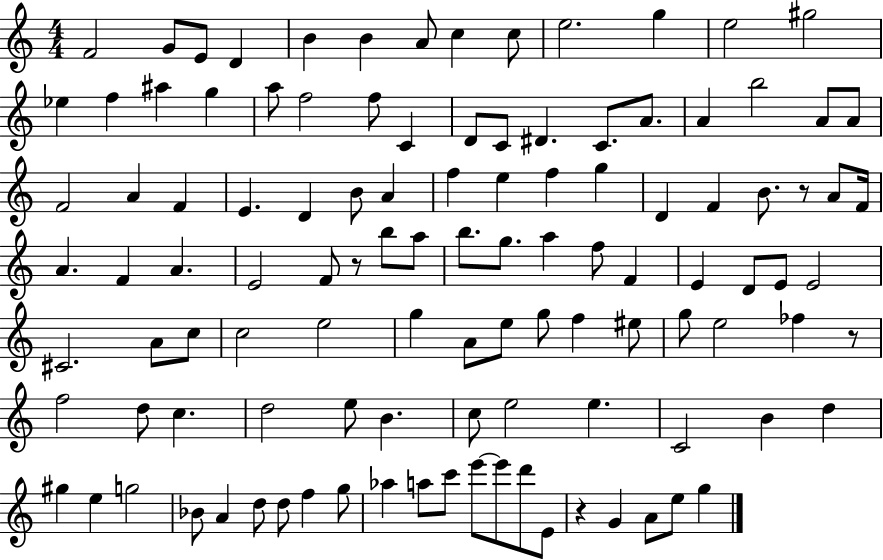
F4/h G4/e E4/e D4/q B4/q B4/q A4/e C5/q C5/e E5/h. G5/q E5/h G#5/h Eb5/q F5/q A#5/q G5/q A5/e F5/h F5/e C4/q D4/e C4/e D#4/q. C4/e. A4/e. A4/q B5/h A4/e A4/e F4/h A4/q F4/q E4/q. D4/q B4/e A4/q F5/q E5/q F5/q G5/q D4/q F4/q B4/e. R/e A4/e F4/s A4/q. F4/q A4/q. E4/h F4/e R/e B5/e A5/e B5/e. G5/e. A5/q F5/e F4/q E4/q D4/e E4/e E4/h C#4/h. A4/e C5/e C5/h E5/h G5/q A4/e E5/e G5/e F5/q E#5/e G5/e E5/h Fb5/q R/e F5/h D5/e C5/q. D5/h E5/e B4/q. C5/e E5/h E5/q. C4/h B4/q D5/q G#5/q E5/q G5/h Bb4/e A4/q D5/e D5/e F5/q G5/e Ab5/q A5/e C6/e E6/e E6/e D6/e E4/e R/q G4/q A4/e E5/e G5/q